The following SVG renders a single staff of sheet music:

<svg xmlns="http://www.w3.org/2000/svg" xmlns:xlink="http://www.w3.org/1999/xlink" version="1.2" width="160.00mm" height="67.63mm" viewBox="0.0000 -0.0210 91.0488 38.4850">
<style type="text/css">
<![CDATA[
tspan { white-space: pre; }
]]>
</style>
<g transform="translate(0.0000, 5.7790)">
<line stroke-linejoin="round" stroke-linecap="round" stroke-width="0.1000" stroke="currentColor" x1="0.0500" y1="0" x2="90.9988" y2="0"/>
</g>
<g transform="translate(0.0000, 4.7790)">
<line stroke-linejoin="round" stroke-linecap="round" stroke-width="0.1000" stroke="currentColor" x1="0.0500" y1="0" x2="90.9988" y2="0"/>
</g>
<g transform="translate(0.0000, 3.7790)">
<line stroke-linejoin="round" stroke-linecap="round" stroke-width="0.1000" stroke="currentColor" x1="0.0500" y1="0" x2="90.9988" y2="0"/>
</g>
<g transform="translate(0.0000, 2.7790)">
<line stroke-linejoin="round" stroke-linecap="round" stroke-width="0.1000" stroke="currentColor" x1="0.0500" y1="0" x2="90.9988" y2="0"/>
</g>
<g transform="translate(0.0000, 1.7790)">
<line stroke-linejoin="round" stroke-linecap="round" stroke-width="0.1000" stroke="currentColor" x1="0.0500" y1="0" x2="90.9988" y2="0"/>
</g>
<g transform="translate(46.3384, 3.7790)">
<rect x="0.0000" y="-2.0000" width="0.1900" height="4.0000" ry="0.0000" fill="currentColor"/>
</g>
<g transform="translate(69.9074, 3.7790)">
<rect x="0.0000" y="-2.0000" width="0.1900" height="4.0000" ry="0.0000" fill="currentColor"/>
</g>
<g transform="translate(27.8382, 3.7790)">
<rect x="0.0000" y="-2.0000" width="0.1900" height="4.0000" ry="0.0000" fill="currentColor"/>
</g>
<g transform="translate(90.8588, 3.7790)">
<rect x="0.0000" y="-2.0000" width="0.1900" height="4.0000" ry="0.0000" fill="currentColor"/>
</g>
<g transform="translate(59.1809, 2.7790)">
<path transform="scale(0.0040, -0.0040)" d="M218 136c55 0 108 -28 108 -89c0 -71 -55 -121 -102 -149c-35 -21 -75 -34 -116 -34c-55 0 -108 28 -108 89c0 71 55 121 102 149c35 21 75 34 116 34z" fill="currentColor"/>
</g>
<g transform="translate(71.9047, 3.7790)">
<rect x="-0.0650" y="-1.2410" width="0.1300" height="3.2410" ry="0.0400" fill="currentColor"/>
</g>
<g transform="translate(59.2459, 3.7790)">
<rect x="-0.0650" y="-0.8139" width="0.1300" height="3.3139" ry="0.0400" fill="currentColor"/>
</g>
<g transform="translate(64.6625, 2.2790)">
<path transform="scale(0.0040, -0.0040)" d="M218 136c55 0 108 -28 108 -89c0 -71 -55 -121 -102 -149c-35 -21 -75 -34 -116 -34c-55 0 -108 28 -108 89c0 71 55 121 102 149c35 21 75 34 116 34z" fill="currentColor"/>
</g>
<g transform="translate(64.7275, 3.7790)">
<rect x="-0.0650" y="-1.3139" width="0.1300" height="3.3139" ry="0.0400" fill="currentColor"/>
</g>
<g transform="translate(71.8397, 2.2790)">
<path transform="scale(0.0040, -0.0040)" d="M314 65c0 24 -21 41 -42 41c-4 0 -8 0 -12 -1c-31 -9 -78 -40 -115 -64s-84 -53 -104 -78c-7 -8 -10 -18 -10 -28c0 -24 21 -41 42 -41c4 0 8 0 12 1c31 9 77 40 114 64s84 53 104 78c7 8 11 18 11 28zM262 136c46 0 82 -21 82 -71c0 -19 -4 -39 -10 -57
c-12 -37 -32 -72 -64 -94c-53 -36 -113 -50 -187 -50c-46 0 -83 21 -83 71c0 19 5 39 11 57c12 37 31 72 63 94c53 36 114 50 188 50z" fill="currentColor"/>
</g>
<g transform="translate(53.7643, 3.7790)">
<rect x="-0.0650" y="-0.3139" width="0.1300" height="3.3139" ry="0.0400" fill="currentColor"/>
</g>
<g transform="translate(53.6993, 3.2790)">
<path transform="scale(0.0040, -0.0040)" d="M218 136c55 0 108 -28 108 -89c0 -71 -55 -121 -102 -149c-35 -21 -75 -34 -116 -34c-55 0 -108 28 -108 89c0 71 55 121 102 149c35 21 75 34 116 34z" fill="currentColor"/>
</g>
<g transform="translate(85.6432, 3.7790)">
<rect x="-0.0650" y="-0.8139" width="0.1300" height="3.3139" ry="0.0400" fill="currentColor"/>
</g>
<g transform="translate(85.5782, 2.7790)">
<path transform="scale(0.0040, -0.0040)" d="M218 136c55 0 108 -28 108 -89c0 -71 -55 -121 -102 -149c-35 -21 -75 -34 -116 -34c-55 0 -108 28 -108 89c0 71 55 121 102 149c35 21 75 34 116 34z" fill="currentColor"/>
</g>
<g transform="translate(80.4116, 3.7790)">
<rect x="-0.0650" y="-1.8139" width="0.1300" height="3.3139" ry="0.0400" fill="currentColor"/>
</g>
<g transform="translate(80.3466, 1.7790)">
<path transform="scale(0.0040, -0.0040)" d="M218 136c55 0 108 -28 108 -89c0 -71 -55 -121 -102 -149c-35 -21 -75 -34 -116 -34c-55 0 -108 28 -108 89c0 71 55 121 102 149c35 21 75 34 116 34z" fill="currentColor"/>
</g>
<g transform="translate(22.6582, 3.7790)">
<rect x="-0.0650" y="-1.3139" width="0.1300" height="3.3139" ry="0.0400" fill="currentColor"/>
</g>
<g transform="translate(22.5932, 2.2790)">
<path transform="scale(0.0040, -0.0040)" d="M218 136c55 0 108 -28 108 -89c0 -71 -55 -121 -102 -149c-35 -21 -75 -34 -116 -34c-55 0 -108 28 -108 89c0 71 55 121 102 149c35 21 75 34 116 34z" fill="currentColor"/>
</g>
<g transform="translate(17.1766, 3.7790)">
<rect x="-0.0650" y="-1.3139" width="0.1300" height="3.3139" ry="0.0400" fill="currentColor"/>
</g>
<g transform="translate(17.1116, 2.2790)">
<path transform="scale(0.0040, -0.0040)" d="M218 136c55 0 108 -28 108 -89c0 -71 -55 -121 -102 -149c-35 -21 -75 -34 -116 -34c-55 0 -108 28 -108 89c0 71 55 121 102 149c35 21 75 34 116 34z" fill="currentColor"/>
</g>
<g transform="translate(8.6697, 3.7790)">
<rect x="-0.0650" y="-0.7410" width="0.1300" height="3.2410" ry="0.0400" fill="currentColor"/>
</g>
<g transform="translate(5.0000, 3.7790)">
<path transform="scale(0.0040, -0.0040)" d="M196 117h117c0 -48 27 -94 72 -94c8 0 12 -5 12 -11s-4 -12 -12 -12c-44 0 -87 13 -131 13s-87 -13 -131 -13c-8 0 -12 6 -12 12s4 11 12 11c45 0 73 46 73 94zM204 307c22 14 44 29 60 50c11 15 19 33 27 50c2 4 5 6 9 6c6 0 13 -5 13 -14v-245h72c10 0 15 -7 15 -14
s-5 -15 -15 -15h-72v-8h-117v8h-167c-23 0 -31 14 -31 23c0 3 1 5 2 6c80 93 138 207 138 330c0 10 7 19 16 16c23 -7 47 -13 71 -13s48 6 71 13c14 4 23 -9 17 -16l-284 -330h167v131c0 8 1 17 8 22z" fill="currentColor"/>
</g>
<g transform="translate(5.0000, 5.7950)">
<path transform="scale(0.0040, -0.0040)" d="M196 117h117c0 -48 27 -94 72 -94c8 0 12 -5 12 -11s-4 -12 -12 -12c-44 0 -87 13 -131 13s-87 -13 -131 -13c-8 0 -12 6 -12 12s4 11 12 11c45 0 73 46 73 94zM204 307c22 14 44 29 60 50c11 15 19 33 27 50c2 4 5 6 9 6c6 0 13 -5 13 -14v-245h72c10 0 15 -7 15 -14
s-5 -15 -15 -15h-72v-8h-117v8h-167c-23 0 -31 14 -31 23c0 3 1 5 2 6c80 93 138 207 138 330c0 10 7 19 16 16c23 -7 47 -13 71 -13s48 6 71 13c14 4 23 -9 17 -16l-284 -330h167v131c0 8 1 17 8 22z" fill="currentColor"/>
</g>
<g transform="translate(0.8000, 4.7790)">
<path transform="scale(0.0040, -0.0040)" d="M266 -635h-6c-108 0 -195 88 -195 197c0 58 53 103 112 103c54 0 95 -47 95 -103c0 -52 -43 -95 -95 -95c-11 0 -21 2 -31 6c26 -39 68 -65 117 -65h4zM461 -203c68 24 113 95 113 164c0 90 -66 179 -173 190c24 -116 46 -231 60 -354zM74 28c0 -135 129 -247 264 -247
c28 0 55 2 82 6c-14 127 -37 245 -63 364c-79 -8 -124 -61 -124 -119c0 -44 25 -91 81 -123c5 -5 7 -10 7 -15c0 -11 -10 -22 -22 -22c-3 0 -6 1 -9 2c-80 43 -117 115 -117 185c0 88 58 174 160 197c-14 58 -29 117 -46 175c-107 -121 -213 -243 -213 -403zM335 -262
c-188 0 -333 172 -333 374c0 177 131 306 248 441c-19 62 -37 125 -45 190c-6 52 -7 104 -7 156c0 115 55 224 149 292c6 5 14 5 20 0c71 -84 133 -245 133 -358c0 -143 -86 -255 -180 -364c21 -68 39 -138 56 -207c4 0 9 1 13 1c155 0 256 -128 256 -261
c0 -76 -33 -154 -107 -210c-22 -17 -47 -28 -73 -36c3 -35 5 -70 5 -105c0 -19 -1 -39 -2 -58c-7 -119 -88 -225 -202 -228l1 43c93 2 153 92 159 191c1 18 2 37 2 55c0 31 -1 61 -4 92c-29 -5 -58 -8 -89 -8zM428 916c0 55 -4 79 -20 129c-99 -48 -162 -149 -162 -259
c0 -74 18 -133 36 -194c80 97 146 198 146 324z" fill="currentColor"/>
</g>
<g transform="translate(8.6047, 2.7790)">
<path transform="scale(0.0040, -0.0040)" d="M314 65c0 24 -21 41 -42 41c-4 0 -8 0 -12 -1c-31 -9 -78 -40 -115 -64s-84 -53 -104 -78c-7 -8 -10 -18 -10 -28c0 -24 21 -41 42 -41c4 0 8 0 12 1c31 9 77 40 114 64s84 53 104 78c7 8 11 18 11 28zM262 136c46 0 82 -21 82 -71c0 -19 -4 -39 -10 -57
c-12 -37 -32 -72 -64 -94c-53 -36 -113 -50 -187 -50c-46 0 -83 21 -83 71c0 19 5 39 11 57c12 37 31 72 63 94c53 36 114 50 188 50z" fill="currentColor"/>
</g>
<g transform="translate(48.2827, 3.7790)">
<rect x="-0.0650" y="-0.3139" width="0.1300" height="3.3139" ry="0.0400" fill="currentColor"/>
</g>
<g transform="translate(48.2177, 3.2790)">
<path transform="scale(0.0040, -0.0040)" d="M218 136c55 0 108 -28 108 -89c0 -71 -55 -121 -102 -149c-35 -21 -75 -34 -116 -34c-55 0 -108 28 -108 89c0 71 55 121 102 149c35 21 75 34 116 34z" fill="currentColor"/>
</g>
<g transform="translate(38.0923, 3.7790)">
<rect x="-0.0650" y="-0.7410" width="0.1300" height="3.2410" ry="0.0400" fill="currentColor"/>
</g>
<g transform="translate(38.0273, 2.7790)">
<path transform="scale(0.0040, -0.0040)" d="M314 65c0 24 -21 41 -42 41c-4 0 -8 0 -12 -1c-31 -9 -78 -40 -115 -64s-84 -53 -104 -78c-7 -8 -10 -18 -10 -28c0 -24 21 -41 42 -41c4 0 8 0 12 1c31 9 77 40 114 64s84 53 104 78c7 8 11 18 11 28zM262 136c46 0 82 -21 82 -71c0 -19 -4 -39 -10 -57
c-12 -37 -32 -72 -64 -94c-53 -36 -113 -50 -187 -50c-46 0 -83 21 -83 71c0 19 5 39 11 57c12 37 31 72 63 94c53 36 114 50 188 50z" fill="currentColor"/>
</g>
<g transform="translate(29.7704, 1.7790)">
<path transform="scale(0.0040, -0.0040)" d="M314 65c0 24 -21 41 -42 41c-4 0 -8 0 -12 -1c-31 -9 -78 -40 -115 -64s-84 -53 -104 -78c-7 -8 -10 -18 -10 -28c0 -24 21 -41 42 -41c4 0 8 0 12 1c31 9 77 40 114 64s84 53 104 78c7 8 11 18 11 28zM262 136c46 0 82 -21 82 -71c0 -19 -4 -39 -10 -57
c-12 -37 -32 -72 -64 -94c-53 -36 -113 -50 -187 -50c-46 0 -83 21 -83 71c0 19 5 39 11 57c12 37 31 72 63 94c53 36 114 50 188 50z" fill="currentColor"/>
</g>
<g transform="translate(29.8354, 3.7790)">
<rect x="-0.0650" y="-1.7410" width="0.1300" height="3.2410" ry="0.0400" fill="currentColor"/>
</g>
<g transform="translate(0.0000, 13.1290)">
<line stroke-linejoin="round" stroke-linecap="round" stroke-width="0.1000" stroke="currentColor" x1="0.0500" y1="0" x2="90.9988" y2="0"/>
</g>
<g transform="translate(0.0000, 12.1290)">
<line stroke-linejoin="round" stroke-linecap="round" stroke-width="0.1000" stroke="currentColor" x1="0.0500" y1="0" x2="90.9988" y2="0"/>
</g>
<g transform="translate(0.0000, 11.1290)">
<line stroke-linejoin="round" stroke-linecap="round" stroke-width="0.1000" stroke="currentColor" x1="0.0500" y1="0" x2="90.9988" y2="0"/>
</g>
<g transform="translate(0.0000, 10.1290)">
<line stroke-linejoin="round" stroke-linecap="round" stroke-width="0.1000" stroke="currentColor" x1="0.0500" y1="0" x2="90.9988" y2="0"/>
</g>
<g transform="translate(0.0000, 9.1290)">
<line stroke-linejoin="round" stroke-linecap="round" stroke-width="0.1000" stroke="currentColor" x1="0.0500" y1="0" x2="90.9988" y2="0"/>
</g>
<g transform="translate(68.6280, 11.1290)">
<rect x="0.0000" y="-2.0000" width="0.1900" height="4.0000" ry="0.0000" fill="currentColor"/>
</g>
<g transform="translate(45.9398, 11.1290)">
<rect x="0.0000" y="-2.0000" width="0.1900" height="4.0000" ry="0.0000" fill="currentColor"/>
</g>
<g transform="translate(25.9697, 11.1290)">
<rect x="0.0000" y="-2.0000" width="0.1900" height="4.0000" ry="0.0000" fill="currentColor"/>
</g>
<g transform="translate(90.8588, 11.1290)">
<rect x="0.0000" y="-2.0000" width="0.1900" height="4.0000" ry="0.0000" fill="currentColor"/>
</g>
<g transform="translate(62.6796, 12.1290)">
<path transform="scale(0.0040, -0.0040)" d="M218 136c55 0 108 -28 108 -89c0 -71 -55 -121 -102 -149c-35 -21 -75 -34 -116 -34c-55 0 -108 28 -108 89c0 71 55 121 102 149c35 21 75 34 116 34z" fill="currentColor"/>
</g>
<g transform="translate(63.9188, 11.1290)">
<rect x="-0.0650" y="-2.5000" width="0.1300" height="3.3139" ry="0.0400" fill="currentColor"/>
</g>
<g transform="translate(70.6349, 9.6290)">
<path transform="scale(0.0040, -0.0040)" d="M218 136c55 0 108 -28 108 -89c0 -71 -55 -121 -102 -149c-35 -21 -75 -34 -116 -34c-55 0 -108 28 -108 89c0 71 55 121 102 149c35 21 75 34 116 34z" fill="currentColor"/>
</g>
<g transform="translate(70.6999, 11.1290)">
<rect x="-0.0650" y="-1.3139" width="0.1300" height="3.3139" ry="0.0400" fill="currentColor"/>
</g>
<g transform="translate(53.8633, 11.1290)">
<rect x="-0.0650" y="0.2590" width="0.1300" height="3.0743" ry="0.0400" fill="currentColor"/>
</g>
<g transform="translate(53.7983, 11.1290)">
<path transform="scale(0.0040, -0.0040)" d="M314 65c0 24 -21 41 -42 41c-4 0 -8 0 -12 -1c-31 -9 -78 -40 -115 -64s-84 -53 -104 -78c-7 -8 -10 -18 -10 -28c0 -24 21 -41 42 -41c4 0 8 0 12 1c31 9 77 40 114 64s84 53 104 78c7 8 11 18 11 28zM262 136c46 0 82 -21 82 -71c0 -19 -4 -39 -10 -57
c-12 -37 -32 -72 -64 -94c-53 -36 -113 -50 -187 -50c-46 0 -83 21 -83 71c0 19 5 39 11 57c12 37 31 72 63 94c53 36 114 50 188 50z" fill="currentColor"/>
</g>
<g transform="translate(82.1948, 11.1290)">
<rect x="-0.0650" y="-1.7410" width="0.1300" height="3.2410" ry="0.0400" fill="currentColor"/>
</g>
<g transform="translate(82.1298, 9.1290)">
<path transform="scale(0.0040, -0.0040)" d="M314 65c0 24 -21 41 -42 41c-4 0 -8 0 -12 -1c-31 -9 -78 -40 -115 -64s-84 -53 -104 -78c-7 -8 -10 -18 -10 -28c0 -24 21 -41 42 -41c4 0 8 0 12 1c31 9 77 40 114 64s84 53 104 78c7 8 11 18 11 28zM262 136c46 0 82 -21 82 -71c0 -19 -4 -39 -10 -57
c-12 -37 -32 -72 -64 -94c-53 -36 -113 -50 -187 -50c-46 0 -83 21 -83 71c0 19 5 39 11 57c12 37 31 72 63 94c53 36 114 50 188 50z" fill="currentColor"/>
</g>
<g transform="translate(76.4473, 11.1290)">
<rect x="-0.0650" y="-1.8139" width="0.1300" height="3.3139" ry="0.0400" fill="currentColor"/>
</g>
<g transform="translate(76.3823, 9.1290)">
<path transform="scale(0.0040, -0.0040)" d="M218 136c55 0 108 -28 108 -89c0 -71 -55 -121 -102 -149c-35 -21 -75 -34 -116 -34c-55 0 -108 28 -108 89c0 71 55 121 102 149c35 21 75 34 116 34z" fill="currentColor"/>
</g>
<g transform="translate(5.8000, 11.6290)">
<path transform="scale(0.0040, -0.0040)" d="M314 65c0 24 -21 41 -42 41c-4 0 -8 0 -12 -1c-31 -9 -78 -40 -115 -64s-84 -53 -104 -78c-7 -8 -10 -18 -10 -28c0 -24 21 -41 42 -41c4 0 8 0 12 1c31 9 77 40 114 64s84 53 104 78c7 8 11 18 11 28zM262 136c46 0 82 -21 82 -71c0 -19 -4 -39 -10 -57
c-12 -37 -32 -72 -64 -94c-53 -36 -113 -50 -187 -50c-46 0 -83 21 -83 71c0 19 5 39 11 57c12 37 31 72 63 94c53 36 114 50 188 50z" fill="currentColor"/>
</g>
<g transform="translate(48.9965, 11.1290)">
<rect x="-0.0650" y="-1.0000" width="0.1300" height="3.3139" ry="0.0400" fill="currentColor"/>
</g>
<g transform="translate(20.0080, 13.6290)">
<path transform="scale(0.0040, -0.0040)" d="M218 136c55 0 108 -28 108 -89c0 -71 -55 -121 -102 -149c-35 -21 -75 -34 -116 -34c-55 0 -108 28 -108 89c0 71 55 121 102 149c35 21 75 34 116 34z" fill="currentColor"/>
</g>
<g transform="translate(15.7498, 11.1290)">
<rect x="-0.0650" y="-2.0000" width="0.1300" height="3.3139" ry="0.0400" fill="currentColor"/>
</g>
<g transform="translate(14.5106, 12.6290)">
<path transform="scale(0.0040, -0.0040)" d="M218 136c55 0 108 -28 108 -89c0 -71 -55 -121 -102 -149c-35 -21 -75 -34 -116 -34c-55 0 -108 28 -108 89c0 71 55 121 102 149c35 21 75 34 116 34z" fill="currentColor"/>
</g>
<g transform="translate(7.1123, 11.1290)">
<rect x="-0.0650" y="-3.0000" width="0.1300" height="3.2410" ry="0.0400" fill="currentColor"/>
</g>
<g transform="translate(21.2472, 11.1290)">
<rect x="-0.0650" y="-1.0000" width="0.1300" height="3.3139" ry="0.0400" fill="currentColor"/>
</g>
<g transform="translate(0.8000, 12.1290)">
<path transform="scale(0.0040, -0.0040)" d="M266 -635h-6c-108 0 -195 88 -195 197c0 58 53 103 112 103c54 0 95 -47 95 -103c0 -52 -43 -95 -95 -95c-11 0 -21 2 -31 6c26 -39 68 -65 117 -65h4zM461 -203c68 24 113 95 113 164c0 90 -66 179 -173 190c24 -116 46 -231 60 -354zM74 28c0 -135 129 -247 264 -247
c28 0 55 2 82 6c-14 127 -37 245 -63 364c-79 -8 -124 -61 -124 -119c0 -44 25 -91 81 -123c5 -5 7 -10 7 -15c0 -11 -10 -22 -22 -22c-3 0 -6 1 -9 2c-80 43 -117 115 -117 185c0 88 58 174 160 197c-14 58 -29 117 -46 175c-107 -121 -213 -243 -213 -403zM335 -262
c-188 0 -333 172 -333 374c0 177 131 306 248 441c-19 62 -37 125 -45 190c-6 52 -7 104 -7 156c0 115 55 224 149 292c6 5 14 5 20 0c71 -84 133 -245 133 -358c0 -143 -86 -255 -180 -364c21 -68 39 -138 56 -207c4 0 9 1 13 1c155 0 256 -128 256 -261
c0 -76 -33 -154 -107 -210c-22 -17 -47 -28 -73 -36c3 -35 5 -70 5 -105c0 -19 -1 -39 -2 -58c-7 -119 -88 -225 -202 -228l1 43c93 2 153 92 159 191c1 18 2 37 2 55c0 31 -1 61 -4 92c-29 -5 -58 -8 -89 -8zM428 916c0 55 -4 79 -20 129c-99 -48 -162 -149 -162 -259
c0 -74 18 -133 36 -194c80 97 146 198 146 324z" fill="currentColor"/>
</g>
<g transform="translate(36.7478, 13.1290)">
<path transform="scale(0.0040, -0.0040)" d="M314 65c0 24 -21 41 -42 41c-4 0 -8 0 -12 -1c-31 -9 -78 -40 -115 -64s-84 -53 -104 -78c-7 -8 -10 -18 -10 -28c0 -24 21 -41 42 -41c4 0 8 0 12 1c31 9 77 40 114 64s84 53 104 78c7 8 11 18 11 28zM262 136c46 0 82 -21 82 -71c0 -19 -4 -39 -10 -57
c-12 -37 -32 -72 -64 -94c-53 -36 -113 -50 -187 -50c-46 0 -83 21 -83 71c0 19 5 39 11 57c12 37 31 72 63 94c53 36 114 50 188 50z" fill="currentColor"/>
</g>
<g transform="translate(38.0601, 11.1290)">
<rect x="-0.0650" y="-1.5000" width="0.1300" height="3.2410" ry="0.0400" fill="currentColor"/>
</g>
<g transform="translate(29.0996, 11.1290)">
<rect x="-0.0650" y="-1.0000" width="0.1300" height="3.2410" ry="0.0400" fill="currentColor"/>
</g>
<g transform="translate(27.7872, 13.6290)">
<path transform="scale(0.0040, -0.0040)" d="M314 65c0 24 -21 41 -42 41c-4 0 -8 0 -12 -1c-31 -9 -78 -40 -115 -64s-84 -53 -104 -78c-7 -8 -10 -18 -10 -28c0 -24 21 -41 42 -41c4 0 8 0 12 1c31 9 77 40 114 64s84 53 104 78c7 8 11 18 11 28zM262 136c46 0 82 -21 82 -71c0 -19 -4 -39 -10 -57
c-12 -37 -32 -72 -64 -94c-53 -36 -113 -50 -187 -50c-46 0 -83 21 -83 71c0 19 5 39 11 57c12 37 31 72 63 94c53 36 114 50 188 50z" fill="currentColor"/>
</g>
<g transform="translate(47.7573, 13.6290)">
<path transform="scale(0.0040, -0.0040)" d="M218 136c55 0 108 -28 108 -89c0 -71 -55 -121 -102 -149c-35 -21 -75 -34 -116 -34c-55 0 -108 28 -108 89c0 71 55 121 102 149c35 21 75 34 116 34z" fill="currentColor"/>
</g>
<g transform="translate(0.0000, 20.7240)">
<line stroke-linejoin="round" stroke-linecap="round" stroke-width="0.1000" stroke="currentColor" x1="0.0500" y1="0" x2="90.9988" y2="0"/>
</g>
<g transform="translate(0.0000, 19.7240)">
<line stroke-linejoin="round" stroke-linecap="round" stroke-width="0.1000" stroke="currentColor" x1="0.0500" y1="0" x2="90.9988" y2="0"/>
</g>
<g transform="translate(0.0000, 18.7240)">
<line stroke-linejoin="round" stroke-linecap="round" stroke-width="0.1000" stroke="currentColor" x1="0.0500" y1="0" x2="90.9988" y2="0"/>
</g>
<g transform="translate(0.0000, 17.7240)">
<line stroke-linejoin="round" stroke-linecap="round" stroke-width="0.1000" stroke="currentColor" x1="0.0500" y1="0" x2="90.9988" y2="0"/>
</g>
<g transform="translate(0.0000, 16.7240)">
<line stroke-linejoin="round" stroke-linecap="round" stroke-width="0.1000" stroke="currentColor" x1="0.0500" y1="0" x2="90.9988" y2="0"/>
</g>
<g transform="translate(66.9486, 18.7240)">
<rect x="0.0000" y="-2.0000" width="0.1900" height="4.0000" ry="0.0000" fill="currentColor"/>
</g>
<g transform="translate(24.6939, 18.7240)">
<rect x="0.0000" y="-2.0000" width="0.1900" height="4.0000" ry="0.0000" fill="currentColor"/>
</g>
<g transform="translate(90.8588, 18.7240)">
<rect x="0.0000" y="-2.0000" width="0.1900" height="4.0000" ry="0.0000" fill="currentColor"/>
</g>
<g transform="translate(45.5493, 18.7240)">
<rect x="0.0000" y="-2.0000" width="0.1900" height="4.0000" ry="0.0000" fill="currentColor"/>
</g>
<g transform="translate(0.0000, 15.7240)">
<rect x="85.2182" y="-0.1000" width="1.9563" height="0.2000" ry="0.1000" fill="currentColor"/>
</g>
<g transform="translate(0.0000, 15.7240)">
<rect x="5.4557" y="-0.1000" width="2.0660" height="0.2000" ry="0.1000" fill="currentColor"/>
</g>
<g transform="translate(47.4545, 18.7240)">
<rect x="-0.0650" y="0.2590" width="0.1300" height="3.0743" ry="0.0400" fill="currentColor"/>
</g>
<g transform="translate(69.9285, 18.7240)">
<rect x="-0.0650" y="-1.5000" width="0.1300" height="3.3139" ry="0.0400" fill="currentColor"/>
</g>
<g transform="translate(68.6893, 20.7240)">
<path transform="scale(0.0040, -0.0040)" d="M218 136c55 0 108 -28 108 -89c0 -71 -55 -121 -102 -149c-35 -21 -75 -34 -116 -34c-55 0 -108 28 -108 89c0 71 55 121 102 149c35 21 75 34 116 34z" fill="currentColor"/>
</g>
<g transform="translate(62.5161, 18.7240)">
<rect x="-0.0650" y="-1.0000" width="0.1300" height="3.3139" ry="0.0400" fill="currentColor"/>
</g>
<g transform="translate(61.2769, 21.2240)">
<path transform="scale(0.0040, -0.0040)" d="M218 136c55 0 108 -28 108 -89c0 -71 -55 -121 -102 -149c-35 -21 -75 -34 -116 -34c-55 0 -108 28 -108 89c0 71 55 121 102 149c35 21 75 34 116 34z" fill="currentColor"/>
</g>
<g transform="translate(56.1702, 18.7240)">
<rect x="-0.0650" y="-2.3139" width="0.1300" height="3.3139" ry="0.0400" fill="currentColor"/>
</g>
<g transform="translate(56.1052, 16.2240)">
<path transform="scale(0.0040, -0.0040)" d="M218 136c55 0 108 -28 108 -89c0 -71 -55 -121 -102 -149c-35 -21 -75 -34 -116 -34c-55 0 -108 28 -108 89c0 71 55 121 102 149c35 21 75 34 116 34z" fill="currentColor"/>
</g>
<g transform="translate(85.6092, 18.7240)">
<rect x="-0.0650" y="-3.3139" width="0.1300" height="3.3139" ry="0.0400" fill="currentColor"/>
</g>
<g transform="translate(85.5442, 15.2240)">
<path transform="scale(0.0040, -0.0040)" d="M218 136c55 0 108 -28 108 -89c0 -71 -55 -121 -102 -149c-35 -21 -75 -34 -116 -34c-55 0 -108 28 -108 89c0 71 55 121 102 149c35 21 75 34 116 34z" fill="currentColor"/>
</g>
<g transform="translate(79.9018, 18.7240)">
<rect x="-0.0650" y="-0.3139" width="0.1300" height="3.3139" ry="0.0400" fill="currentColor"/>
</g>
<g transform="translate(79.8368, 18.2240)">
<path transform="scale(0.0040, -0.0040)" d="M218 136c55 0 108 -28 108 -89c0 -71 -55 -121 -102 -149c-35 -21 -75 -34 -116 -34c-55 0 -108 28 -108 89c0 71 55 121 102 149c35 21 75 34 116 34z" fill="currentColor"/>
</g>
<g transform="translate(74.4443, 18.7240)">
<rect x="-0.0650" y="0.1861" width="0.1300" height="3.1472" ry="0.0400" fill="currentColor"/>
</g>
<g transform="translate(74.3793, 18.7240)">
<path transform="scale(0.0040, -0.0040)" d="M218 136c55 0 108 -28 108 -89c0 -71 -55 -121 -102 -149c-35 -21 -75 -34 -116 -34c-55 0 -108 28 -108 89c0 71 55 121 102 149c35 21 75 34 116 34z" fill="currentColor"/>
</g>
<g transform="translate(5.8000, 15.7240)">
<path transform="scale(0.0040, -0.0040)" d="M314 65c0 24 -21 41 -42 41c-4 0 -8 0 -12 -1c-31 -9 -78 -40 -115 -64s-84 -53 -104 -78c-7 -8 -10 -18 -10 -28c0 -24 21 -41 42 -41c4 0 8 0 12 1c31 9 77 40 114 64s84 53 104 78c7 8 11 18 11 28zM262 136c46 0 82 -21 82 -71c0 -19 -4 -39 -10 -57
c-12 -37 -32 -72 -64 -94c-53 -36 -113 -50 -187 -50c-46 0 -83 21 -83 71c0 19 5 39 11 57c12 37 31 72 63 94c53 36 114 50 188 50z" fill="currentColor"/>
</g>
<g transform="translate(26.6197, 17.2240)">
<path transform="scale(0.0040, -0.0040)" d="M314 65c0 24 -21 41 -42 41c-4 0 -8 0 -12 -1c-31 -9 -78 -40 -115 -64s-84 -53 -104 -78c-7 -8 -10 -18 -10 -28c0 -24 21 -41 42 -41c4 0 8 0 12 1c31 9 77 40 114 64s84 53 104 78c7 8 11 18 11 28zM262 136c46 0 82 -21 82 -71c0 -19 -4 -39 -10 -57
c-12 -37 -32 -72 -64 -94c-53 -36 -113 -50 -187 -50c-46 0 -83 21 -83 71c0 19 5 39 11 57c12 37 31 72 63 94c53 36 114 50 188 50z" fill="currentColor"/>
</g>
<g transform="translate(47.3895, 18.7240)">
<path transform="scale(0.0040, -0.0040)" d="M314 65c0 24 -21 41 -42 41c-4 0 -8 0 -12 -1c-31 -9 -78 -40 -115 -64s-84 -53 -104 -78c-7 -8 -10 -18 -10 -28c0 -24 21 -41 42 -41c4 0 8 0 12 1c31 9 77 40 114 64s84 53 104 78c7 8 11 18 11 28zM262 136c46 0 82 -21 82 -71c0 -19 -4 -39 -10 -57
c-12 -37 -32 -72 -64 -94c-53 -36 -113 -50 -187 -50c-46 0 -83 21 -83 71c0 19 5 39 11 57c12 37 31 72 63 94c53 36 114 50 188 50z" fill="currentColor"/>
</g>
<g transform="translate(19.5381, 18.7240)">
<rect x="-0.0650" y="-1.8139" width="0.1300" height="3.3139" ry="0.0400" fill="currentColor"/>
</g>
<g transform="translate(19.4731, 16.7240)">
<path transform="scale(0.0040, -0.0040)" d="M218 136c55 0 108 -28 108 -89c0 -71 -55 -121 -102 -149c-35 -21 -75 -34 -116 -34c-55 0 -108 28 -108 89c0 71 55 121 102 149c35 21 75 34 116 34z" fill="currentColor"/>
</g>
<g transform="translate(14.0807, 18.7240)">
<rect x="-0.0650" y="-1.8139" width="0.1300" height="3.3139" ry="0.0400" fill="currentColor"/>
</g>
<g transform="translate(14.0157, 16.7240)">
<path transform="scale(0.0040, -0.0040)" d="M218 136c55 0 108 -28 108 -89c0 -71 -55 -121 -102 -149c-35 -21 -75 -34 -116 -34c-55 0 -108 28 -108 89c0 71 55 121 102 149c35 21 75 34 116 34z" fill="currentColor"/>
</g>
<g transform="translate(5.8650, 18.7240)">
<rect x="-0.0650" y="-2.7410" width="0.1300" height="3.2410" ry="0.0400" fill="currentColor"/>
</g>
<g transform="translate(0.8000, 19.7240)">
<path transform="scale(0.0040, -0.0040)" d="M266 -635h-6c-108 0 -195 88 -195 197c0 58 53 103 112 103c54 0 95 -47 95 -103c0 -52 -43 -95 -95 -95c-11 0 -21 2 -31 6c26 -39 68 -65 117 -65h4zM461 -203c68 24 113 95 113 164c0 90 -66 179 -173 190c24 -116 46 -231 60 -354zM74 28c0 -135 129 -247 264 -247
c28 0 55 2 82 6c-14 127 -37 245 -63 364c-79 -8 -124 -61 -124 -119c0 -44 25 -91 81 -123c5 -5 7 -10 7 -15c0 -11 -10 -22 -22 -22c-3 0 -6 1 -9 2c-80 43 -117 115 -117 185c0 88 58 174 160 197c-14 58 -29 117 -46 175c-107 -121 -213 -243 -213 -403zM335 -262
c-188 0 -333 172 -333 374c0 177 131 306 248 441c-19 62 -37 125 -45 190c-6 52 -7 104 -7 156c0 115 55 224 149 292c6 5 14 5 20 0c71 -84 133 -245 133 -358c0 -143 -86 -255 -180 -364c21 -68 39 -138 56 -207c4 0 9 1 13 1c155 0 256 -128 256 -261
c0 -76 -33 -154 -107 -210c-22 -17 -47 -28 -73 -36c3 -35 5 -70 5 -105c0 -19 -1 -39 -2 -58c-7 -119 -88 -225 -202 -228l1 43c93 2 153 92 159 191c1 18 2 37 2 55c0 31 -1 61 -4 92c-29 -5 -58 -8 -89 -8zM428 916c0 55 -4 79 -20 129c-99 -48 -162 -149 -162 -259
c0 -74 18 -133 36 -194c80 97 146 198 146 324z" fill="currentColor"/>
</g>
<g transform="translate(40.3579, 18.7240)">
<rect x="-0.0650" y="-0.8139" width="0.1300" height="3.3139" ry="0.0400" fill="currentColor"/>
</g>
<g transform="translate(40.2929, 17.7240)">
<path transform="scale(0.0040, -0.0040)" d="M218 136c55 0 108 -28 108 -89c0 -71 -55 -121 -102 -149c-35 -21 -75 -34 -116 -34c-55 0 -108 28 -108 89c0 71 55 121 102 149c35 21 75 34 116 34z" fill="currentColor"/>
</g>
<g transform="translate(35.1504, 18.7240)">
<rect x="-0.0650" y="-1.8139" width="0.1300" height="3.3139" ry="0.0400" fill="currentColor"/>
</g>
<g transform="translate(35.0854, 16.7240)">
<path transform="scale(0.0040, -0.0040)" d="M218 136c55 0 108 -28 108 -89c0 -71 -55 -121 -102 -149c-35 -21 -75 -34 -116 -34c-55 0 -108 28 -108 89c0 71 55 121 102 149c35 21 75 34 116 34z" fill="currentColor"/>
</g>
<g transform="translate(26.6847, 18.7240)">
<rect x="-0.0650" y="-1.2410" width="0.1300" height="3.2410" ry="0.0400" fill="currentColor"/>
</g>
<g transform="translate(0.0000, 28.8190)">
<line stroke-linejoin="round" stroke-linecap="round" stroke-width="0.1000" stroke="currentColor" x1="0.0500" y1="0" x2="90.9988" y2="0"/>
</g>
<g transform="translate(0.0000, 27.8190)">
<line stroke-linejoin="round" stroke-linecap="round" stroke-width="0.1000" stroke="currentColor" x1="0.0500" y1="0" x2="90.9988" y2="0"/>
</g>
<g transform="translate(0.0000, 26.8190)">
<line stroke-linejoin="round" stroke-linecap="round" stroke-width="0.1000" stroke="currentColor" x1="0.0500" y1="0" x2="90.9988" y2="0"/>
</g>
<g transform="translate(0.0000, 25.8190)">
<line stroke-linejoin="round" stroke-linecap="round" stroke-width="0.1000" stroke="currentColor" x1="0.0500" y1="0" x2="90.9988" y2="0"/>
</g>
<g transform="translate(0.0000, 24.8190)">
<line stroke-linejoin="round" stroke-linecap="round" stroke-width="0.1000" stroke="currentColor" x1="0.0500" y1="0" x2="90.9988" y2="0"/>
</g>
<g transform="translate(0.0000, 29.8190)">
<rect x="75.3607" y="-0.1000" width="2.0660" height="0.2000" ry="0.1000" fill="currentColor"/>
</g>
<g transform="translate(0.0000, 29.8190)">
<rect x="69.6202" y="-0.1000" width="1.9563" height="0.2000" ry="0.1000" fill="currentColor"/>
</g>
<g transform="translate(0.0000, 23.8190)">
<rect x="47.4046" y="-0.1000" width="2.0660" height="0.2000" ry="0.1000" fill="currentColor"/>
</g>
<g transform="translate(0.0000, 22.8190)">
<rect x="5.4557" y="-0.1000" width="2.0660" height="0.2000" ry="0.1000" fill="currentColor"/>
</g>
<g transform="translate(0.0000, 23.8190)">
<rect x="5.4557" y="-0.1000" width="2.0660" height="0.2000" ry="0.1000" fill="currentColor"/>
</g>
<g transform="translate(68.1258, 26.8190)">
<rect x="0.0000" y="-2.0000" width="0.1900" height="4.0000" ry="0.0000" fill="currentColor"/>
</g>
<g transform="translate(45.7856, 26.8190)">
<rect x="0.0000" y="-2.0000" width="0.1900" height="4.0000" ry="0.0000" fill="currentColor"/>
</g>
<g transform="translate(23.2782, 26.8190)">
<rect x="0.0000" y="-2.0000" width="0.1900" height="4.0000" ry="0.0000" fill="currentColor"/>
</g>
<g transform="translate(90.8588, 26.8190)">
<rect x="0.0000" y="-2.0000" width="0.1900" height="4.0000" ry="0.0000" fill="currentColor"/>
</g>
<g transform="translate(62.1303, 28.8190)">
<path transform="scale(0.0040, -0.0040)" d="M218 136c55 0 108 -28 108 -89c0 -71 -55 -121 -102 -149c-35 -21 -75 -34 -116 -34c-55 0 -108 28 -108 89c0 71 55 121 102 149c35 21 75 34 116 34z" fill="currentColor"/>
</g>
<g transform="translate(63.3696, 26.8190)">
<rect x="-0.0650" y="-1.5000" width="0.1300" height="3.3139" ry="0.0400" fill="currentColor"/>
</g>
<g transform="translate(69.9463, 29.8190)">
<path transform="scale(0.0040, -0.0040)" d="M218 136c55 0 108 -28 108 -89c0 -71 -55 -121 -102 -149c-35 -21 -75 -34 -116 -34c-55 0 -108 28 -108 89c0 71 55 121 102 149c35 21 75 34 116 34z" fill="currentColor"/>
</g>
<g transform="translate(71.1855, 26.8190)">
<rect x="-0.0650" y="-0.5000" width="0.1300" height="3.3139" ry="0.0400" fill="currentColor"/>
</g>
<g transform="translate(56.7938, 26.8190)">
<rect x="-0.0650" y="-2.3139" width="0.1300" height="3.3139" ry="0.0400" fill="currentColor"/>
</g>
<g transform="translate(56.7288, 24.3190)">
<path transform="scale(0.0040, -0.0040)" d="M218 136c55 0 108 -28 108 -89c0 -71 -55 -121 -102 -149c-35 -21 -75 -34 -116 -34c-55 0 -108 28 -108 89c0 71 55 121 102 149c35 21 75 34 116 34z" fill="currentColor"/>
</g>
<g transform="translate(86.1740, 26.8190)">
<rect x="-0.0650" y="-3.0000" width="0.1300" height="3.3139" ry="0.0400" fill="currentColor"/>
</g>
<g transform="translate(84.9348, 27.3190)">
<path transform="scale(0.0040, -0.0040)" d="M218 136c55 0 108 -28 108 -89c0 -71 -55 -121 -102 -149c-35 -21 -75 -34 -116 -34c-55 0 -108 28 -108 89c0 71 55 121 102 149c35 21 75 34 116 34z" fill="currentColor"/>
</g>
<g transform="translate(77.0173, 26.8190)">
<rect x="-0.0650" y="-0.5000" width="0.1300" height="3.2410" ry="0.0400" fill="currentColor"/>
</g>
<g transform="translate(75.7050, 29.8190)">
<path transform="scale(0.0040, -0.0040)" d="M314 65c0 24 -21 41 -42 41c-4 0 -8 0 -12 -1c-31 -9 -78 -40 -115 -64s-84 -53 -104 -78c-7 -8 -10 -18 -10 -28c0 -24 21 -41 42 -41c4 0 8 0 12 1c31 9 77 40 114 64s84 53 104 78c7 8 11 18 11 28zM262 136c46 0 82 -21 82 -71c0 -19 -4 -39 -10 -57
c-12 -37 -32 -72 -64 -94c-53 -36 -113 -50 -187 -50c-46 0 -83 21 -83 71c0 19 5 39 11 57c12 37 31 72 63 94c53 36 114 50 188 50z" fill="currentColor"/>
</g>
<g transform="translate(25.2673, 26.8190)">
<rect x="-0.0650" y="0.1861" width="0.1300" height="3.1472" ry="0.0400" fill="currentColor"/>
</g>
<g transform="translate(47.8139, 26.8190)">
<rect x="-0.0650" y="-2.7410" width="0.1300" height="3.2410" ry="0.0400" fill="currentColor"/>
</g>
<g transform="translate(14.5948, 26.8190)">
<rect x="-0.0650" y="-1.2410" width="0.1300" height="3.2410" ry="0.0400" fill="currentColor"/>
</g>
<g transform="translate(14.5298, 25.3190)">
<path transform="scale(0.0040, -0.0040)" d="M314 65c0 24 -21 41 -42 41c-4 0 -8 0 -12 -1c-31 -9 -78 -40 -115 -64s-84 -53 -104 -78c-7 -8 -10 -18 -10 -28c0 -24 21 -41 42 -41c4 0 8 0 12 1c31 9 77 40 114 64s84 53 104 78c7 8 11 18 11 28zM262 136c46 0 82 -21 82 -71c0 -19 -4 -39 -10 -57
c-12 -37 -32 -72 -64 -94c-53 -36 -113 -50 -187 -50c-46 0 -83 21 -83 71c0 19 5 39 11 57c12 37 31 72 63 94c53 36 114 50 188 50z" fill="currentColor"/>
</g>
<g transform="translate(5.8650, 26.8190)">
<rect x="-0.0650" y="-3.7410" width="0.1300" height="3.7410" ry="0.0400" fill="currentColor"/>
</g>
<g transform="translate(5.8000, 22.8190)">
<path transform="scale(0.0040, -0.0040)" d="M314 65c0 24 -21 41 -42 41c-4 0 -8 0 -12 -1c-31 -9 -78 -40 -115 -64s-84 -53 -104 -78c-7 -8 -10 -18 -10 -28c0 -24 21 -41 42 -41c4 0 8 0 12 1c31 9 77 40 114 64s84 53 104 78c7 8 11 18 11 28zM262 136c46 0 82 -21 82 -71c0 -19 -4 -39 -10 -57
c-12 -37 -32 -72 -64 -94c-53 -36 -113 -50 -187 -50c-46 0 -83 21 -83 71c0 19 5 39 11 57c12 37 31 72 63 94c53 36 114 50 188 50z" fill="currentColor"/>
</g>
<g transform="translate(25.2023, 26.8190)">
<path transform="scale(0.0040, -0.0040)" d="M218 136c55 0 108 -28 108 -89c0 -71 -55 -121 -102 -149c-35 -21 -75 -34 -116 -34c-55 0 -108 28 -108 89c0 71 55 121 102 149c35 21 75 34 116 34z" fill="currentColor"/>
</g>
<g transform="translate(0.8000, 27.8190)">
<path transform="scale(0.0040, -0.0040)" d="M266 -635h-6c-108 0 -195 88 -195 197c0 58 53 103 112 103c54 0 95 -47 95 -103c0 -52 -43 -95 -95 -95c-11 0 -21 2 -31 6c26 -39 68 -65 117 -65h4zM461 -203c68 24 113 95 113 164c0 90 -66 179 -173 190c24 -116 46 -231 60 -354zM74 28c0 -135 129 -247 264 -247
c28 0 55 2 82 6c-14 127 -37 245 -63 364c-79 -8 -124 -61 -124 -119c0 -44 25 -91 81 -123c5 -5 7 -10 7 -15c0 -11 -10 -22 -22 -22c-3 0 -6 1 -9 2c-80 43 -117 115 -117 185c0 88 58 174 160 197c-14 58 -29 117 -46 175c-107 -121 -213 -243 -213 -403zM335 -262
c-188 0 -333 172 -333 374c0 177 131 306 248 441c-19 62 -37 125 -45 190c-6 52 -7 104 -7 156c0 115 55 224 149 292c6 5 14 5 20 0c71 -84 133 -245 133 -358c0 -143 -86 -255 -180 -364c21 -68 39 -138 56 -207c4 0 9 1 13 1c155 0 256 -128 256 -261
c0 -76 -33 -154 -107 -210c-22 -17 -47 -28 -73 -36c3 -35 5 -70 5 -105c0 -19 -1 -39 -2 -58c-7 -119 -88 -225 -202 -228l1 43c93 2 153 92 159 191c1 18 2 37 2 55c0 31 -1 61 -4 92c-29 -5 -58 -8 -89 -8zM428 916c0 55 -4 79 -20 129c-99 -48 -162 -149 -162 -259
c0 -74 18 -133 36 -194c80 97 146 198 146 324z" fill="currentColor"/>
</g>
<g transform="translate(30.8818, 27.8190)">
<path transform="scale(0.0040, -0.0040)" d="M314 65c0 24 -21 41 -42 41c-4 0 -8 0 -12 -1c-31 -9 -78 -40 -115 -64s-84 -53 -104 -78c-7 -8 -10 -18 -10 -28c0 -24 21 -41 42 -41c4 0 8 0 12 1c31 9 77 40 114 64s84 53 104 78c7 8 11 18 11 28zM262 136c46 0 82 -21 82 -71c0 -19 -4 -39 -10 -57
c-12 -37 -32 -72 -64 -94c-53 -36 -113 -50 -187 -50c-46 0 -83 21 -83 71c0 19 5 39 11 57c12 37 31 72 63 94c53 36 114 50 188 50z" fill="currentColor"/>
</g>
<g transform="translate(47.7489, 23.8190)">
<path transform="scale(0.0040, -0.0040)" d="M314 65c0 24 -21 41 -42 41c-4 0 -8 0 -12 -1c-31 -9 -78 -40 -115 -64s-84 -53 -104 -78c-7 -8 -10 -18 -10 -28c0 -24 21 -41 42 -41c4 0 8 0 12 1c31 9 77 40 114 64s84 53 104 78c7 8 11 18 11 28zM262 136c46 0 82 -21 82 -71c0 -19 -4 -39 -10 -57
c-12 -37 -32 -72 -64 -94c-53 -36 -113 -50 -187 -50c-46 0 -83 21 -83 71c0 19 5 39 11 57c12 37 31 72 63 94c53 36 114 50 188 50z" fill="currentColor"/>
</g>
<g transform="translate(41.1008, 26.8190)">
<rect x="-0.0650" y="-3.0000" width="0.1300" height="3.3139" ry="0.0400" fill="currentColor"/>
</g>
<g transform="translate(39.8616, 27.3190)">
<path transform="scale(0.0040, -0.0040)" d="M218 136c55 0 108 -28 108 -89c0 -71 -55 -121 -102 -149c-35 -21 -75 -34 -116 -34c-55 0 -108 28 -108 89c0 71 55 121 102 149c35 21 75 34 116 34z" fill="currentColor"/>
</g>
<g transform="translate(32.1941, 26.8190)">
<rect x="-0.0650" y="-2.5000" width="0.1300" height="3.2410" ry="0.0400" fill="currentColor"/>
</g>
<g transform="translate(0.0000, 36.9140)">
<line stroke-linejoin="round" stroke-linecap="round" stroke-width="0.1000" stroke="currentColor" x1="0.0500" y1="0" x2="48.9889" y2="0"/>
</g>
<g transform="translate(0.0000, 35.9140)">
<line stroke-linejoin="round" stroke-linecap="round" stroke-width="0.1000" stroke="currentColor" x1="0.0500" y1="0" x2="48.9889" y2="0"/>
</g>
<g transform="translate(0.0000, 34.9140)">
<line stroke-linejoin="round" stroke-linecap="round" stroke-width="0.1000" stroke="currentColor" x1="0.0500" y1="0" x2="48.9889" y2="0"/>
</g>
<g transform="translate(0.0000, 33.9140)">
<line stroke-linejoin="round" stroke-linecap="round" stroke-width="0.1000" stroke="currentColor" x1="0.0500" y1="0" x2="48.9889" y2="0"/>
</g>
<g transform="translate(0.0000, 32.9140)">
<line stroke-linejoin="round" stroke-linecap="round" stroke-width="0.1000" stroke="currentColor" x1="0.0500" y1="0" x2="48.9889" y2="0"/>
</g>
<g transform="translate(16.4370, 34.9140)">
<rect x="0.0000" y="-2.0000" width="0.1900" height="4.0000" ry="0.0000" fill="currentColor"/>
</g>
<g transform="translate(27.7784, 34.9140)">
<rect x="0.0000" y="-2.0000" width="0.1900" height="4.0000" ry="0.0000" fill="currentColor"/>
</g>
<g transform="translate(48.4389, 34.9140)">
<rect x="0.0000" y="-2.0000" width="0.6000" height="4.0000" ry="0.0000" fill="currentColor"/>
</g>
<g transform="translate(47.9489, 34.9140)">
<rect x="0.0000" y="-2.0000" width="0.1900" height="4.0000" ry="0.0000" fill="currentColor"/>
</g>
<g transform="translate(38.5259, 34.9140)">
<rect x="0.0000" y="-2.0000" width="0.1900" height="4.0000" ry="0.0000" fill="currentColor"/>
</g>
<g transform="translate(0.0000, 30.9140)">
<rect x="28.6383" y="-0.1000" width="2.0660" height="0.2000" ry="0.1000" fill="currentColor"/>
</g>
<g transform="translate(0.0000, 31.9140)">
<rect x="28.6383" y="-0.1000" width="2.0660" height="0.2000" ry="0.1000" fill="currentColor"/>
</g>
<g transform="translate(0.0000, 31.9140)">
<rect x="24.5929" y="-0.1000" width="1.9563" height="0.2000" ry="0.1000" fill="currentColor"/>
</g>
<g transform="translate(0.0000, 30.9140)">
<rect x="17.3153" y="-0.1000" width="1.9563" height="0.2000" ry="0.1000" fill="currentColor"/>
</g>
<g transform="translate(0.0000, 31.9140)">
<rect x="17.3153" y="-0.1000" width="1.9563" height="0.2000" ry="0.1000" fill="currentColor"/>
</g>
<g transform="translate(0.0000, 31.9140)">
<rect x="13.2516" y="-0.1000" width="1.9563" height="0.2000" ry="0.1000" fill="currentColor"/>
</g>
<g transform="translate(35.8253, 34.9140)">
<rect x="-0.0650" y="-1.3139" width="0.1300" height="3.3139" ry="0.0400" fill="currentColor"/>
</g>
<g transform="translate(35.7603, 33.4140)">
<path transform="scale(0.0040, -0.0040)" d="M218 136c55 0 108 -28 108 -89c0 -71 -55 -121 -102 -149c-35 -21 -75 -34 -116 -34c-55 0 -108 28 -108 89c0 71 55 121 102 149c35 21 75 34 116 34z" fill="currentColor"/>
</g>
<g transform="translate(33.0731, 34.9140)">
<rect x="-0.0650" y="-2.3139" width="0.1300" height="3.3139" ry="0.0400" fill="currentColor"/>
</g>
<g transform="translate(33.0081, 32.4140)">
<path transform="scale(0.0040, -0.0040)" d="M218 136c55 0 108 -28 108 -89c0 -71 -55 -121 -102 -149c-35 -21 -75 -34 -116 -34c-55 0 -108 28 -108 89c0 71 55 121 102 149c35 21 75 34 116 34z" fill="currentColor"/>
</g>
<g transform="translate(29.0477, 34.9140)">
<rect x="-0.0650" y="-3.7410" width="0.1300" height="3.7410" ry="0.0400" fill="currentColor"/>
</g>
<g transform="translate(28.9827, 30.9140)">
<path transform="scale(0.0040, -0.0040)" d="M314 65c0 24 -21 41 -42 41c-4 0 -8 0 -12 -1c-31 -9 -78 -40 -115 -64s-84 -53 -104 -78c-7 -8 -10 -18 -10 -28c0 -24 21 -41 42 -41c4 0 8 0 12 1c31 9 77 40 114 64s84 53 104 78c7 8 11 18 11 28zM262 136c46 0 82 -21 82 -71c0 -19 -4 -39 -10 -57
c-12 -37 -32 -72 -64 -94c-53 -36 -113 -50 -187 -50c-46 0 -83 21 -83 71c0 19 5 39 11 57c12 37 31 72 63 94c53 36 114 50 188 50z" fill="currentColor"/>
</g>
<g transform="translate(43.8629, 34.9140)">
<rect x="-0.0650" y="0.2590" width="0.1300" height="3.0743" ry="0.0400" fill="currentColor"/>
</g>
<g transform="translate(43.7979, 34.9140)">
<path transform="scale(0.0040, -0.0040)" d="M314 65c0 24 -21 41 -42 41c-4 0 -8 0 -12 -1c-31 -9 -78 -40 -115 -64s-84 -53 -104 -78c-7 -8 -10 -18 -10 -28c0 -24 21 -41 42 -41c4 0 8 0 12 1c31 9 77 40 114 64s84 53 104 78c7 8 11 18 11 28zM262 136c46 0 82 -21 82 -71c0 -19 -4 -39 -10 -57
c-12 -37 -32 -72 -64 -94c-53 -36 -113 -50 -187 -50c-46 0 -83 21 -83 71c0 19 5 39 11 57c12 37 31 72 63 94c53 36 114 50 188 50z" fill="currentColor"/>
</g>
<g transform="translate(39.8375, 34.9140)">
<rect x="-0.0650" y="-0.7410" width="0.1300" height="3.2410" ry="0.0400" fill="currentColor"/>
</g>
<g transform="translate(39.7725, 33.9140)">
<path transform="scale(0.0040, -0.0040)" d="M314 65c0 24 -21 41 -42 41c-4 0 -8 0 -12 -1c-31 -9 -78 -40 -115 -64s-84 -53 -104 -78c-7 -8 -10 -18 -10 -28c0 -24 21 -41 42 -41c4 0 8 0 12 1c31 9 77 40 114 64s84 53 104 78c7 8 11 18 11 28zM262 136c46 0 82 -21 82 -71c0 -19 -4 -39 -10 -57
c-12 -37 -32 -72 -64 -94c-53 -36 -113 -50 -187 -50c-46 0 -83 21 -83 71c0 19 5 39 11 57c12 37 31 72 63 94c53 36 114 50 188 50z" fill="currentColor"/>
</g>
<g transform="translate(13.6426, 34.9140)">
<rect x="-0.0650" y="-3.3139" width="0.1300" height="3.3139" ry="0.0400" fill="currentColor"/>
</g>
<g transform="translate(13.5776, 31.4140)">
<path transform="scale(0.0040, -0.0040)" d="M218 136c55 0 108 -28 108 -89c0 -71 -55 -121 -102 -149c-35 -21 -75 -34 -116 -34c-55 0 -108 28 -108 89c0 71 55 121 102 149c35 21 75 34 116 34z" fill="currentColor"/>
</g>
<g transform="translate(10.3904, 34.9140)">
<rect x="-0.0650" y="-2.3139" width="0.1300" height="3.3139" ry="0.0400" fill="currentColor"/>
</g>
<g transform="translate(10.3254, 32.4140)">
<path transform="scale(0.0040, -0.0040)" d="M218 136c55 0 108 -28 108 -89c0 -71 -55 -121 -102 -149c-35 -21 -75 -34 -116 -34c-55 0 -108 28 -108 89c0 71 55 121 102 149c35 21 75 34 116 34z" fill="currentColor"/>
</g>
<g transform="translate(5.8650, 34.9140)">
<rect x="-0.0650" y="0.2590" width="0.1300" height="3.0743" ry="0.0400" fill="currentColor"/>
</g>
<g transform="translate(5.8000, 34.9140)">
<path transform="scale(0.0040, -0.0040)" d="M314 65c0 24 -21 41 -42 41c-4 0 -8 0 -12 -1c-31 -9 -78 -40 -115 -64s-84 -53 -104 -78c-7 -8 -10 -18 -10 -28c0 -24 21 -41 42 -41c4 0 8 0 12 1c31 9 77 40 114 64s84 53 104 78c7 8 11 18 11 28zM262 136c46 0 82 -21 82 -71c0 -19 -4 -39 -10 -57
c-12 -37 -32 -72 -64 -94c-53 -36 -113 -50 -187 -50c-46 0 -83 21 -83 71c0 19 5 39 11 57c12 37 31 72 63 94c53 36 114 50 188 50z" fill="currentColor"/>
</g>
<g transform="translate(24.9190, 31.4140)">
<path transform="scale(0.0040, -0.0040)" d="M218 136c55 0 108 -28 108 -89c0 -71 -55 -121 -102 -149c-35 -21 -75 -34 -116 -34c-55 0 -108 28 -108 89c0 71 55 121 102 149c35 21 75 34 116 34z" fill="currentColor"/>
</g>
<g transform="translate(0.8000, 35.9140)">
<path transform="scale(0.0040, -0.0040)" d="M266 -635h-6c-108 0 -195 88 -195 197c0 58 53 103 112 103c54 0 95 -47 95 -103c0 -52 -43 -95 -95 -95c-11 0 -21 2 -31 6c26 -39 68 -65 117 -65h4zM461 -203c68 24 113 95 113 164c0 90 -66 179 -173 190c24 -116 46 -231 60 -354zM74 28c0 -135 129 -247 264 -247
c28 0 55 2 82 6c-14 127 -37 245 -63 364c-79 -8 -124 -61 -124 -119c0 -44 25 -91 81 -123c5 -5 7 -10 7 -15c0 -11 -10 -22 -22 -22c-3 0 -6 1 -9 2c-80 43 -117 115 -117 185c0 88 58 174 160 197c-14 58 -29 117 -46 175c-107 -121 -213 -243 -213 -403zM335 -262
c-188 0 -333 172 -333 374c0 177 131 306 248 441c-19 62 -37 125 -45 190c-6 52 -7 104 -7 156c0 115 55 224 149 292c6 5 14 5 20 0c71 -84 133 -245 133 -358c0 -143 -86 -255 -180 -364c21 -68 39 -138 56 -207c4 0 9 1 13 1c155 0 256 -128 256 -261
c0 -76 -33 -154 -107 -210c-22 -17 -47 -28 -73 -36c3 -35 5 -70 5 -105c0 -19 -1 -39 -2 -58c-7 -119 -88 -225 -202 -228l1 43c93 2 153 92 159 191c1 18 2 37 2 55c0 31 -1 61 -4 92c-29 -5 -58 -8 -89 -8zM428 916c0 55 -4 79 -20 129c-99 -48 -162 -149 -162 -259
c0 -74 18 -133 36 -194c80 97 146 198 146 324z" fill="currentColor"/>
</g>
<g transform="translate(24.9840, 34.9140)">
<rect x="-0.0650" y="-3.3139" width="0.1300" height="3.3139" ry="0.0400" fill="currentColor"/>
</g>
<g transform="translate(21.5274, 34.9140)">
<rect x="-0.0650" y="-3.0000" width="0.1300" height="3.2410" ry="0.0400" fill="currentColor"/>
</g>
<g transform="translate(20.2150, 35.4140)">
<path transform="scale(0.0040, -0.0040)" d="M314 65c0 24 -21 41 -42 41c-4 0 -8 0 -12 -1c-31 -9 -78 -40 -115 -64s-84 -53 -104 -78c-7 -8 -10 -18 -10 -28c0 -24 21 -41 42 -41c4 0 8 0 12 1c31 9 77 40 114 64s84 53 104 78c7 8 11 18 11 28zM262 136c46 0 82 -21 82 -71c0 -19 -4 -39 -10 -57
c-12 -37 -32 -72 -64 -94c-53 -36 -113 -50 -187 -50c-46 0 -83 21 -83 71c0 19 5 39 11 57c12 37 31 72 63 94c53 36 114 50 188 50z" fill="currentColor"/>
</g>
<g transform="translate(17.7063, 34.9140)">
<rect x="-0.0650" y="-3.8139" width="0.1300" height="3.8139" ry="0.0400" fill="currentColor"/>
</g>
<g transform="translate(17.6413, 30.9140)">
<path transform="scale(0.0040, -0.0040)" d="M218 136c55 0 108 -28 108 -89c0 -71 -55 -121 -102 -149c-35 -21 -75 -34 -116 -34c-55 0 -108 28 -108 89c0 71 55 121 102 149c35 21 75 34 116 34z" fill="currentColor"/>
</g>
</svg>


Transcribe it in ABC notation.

X:1
T:
M:4/4
L:1/8
K:C
d4 e2 e2 | f4 d4 | c2 c2 d2 e2 | e4 f2 d2 |
A4 F2 D2 | D4 E4 | D2 B4 G2 | e2 f2 f4 |
a4 f2 f2 | e4 f2 d2 | B4 g2 D2 | E2 B2 c2 b2 |
c'4 e4 | B2 G4 A2 | a4 g2 E2 | C2 C4 A2 |
B4 g2 b2 | c'2 A4 b2 | c'4 g2 e2 | d4 B4 |]